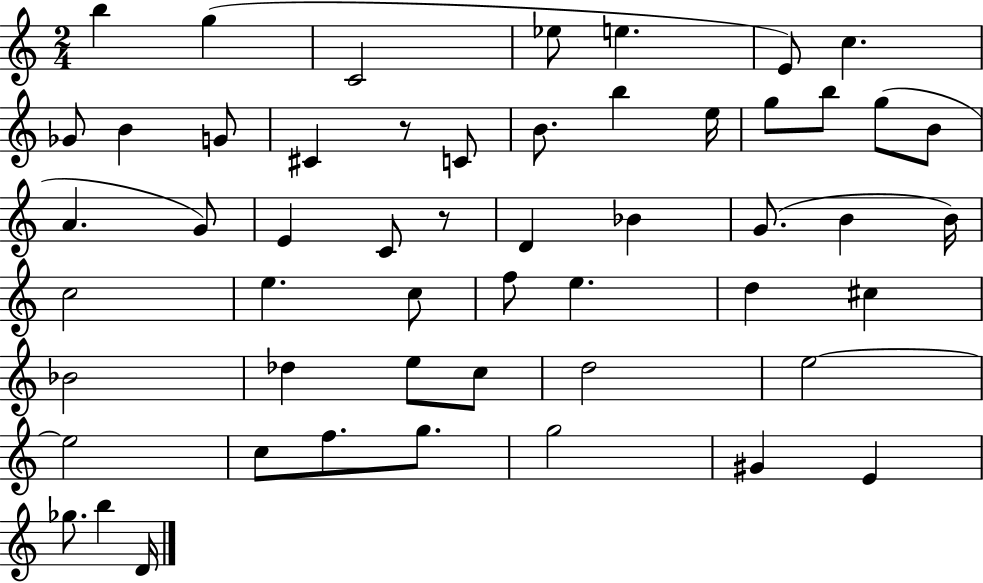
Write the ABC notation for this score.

X:1
T:
M:2/4
L:1/8
K:C
b2 (g2 | C4 | _e =e3 | E) c3 |
_G B2 =G | ^C2 z =C | B3/2 b2 e/2 | g b (g B |
A3 G) | E2 C z | D2 _B2 | (G3/2 B2 B/2) |
c4 | e3 c | f e3 | d2 ^c2 |
_B4 | _d2 e c | d4 | e4- |
e4 | c f3/2 g3/2 | g4 | ^G2 E2 |
_g3/2 b2 D/2 |]